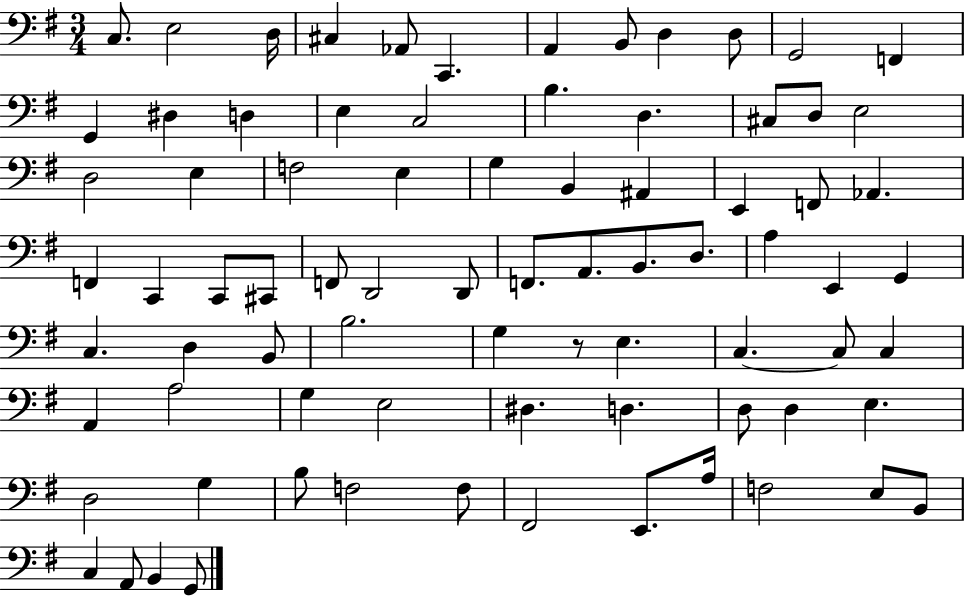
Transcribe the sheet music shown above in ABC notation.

X:1
T:
M:3/4
L:1/8
K:G clef=bass
C,3/2 E,4 D,/2 | ^C,2 _A,, =C,,3 | A,,2 B,, D,2 D, | G,,4 =F,,2 |
G,,2 ^D,2 =D,2 | E,2 C,4 | B,3 D,3 | ^C, D, E,4 |
D,4 E,2 | =F,4 E,2 | G,2 B,,2 ^A,,2 | E,,2 =F,, _A,,3 |
=F,,2 C,,2 C,, ^C,, | =F,, D,,4 D,, | =F,,3/2 A,,3/2 B,,3/2 D,3/2 | A,2 E,,2 G,,2 |
C,3 D,2 B,, | B,6 | G,2 z E,3 | C,3- C, C,2 |
A,,2 A,4 | G,2 E,4 | ^D,3 =D,3 | D, D,2 E,3 |
D,4 G,2 | B, =F,4 =F, | F,,4 E,,3/2 A,/2 | =F,4 E, B,, |
C,2 A,, B,,2 G,, |]